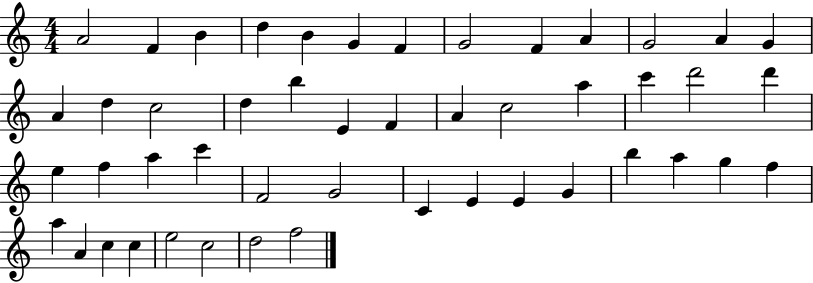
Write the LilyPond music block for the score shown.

{
  \clef treble
  \numericTimeSignature
  \time 4/4
  \key c \major
  a'2 f'4 b'4 | d''4 b'4 g'4 f'4 | g'2 f'4 a'4 | g'2 a'4 g'4 | \break a'4 d''4 c''2 | d''4 b''4 e'4 f'4 | a'4 c''2 a''4 | c'''4 d'''2 d'''4 | \break e''4 f''4 a''4 c'''4 | f'2 g'2 | c'4 e'4 e'4 g'4 | b''4 a''4 g''4 f''4 | \break a''4 a'4 c''4 c''4 | e''2 c''2 | d''2 f''2 | \bar "|."
}